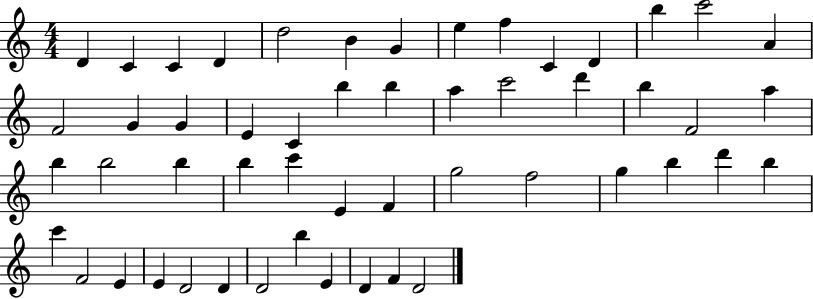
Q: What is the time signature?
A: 4/4